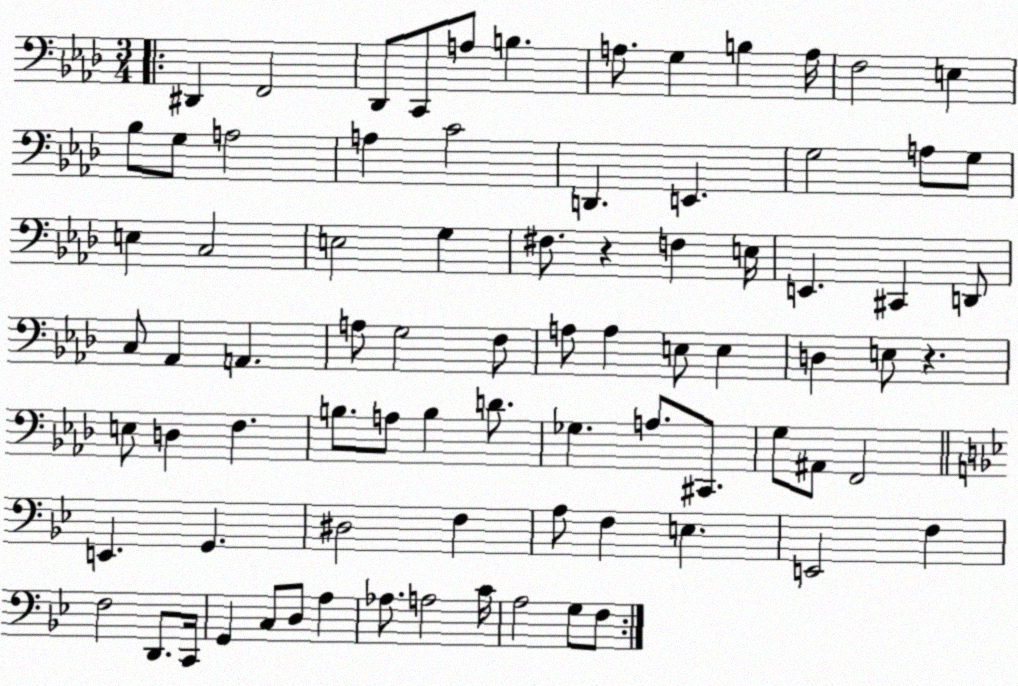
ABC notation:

X:1
T:
M:3/4
L:1/8
K:Ab clef=bass
|: ^D,,2 F,,4 | D,, C,, =A, =B,3 | =A,3/2 G,2 =B,2 =A,/2 | F,4 =E,2 |
B, G, =A,4 | =A,2 C4 | =D,,3 =E,,3 | G,4 =A, G, |
=E,2 C,4 | =E,4 G,2 | ^F,3/2 z2 =F,2 =E,/2 | =E,,3 ^C,,2 =D,, |
C, A,,2 =A,,3 | =A, G,4 F, | =A, =A,2 =E, =E,2 | =D,2 =E, z3 |
=E, =D,2 F,3 | =B,3/2 =A, =B,2 =D3/2 | _G,3 =A,3/2 ^C,,3/2 | G, ^A,, F,,4 ||
K:Bb clef=bass
=E,,3 G,,3 | ^D,4 F,2 | A, F,2 =E,3 | =E,,4 F,2 |
F,4 D,,3/2 C,,/2 | G,,2 C, D, A,2 | _A,3/2 =A,4 C/2 | A,4 G, F, :|